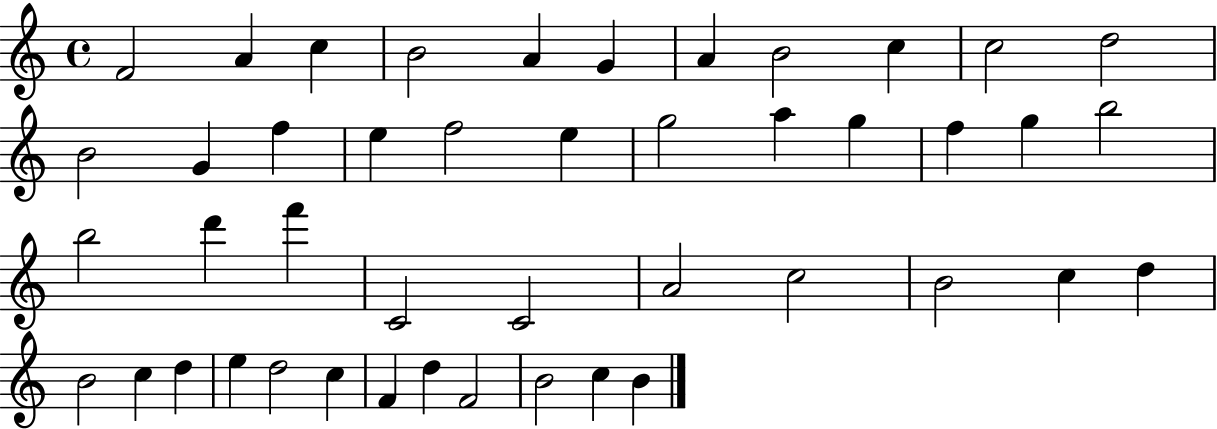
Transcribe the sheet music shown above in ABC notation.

X:1
T:
M:C
L:1/8
K:C
F4 A2 c2 | B4 A2 G2 | A2 B4 c2 | c4 d4 |
B4 G2 f2 | e2 f4 e2 | g4 a2 g2 | f2 g2 b4 |
b4 d'2 f'2 | C4 C4 | A4 c4 | B4 c2 d2 |
B4 c2 d2 | e2 d4 c2 | F2 d2 F4 | B4 c2 B2 |]